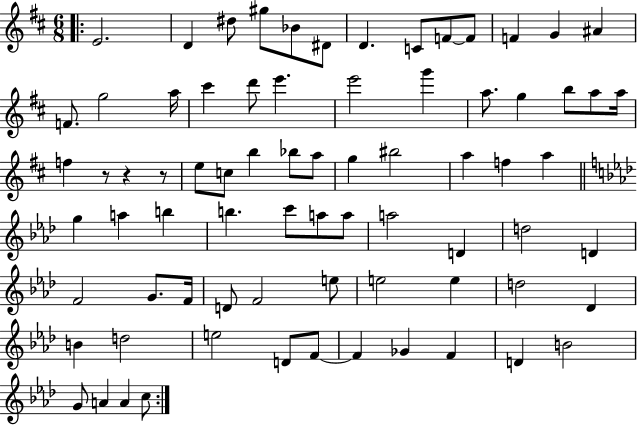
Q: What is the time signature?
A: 6/8